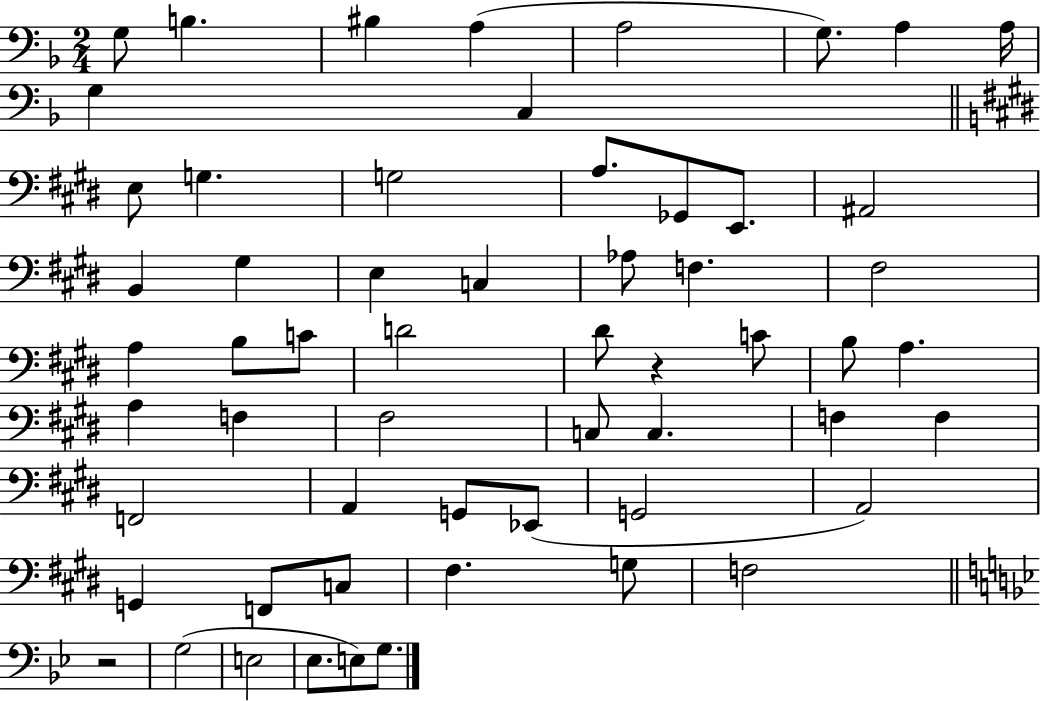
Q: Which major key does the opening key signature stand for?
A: F major